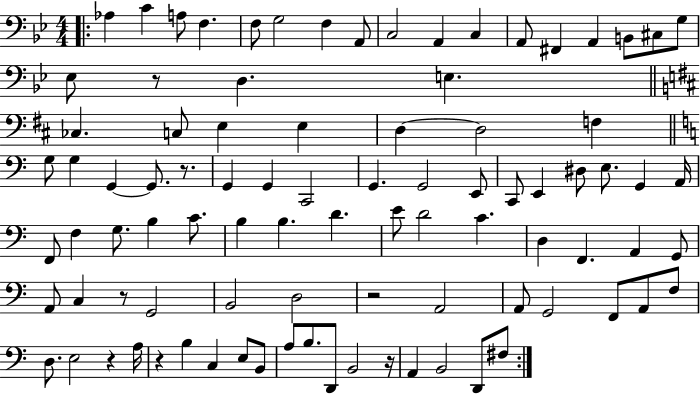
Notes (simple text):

Ab3/q C4/q A3/e F3/q. F3/e G3/h F3/q A2/e C3/h A2/q C3/q A2/e F#2/q A2/q B2/e C#3/e G3/e Eb3/e R/e D3/q. E3/q. Cb3/q. C3/e E3/q E3/q D3/q D3/h F3/q G3/e G3/q G2/q G2/e. R/e. G2/q G2/q C2/h G2/q. G2/h E2/e C2/e E2/q D#3/e E3/e. G2/q A2/s F2/e F3/q G3/e. B3/q C4/e. B3/q B3/q. D4/q. E4/e D4/h C4/q. D3/q F2/q. A2/q G2/e A2/e C3/q R/e G2/h B2/h D3/h R/h A2/h A2/e G2/h F2/e A2/e F3/e D3/e. E3/h R/q A3/s R/q B3/q C3/q E3/e B2/e A3/e B3/e. D2/e B2/h R/s A2/q B2/h D2/e F#3/e